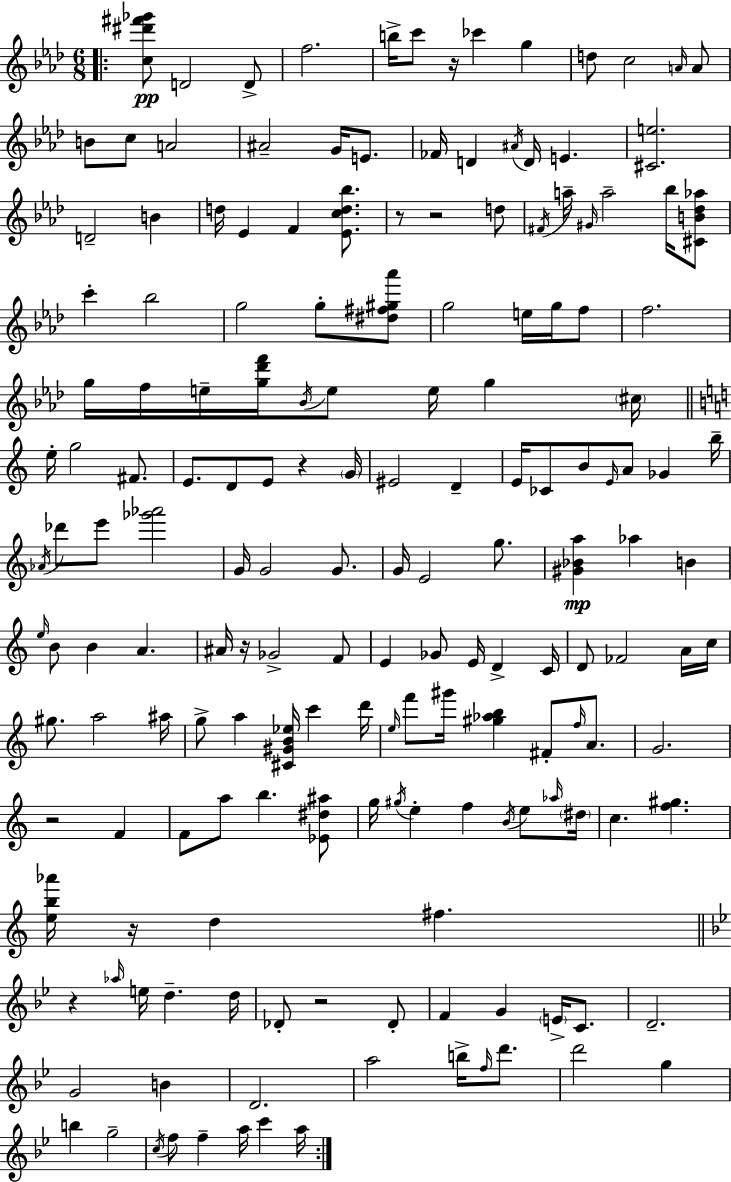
{
  \clef treble
  \numericTimeSignature
  \time 6/8
  \key f \minor
  \repeat volta 2 { \bar ".|:" <c'' dis''' fis''' ges'''>8\pp d'2 d'8-> | f''2. | b''16-> c'''8 r16 ces'''4 g''4 | d''8 c''2 \grace { a'16 } a'8 | \break b'8 c''8 a'2 | ais'2-- g'16 e'8. | fes'16 d'4 \acciaccatura { ais'16 } d'16 e'4. | <cis' e''>2. | \break d'2-- b'4 | d''16 ees'4 f'4 <ees' c'' d'' bes''>8. | r8 r2 d''8 | \acciaccatura { fis'16 } a''16-- \grace { gis'16 } a''2-- bes''16 <cis' b' des'' aes''>8 | \break c'''4-. bes''2 | g''2 g''8-. <dis'' fis'' gis'' aes'''>8 | g''2 e''16 g''16 f''8 | f''2. | \break g''16 f''16 e''16-- <g'' des''' f'''>16 \acciaccatura { bes'16 } e''8 e''16 g''4 \parenthesize cis''16 | \bar "||" \break \key a \minor e''16-. g''2 fis'8. | e'8. d'8 e'8 r4 \parenthesize g'16 | eis'2 d'4-- | e'16 ces'8 b'8 \grace { e'16 } a'8 ges'4 b''16-- | \break \acciaccatura { aes'16 } des'''8 e'''8 <ges''' aes'''>2 | g'16 g'2 g'8. | g'16 e'2 g''8. | <gis' bes' a''>4\mp aes''4 b'4 | \break \grace { e''16 } b'8 b'4 a'4. | ais'16 r16 ges'2-> f'8 | e'4 ges'8 e'16 d'4-> c'16 | d'8 fes'2 a'16 c''16 | \break gis''8. a''2 ais''16 | g''8-> a''4 <cis' gis' b' ees''>16 c'''4 d'''16 | \grace { e''16 } f'''8 gis'''16 <gis'' aes'' b''>4 fis'8-. \grace { f''16 } a'8. | g'2. | \break r2 f'4 | f'8 a''8 b''4. <ees' dis'' ais''>8 | g''16 \acciaccatura { gis''16 } e''4-. f''4 \acciaccatura { b'16 } e''8 \grace { aes''16 } \parenthesize dis''16 | c''4. <f'' gis''>4. | \break <e'' b'' aes'''>16 r16 d''4 fis''4. | \bar "||" \break \key g \minor r4 \grace { aes''16 } e''16 d''4.-- d''16 | des'8-. r2 des'8-. | f'4 g'4 \parenthesize e'16-> c'8. | d'2.-- | \break g'2 b'4 | d'2. | a''2 b''16-> \grace { f''16 } d'''8. | d'''2 g''4 | \break b''4 g''2-- | \acciaccatura { c''16 } f''8 f''4-- a''16 c'''4 a''16 | }
}